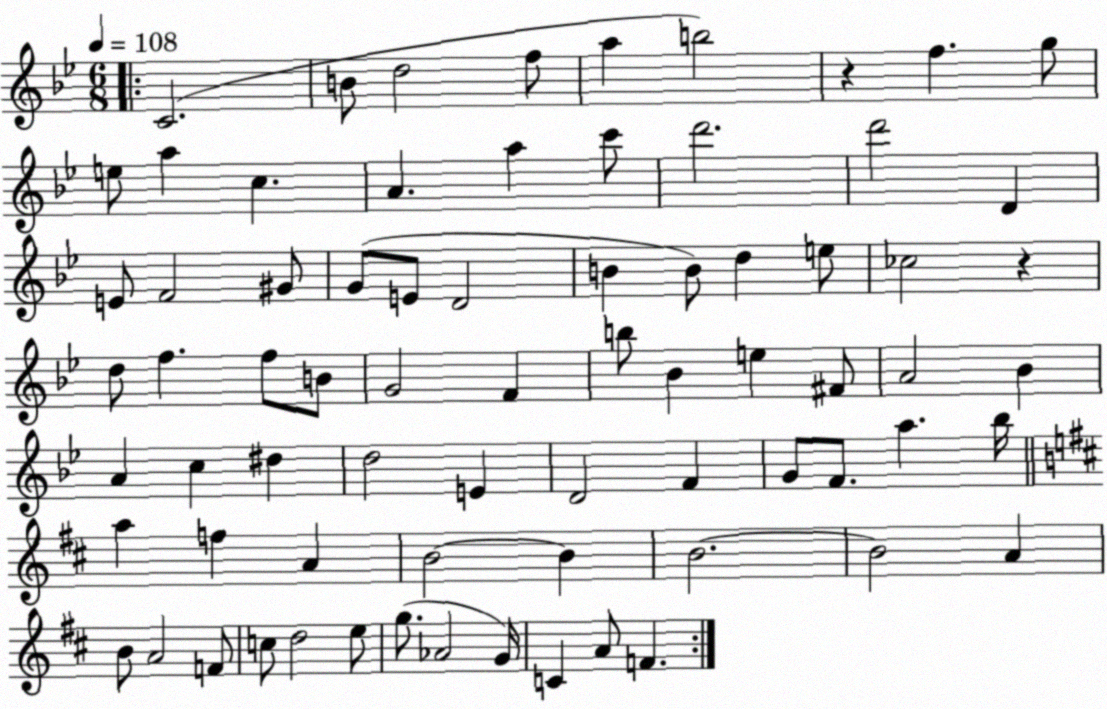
X:1
T:
M:6/8
L:1/8
Q:1/4=108
K:Bb
|: (C6 | =B d4 f | a2 =b4) | z2 f3 g |
=e a2 c3 | A3 a2 c' | d'6 | d'4 D2 |
=E F4 ^G | (G =E D4 | =B2 =B) d2 =e | _c4 z2 |
d f3 f =B | G4 F2 | =b _B2 =e2 ^F | A4 B2 |
A2 c2 ^d2 | d4 =E2 | D4 F2 | G F3/2 a3 b/2 ||
K:D
a2 =f2 A2 | B4- B2 | B6- | B4 A2 |
B A4 =F | =c d4 e | (g3/2 _A4 G/2) | =C2 A =F3 :|